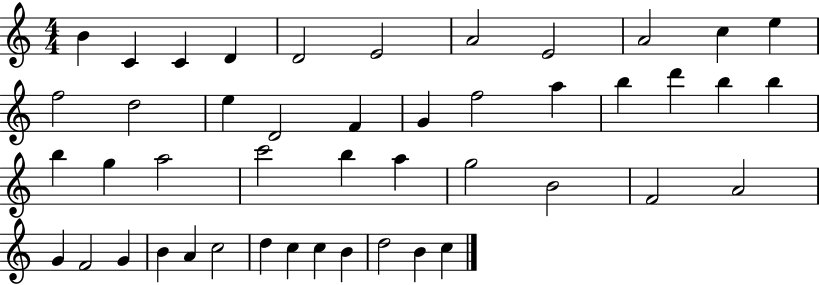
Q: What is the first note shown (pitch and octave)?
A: B4